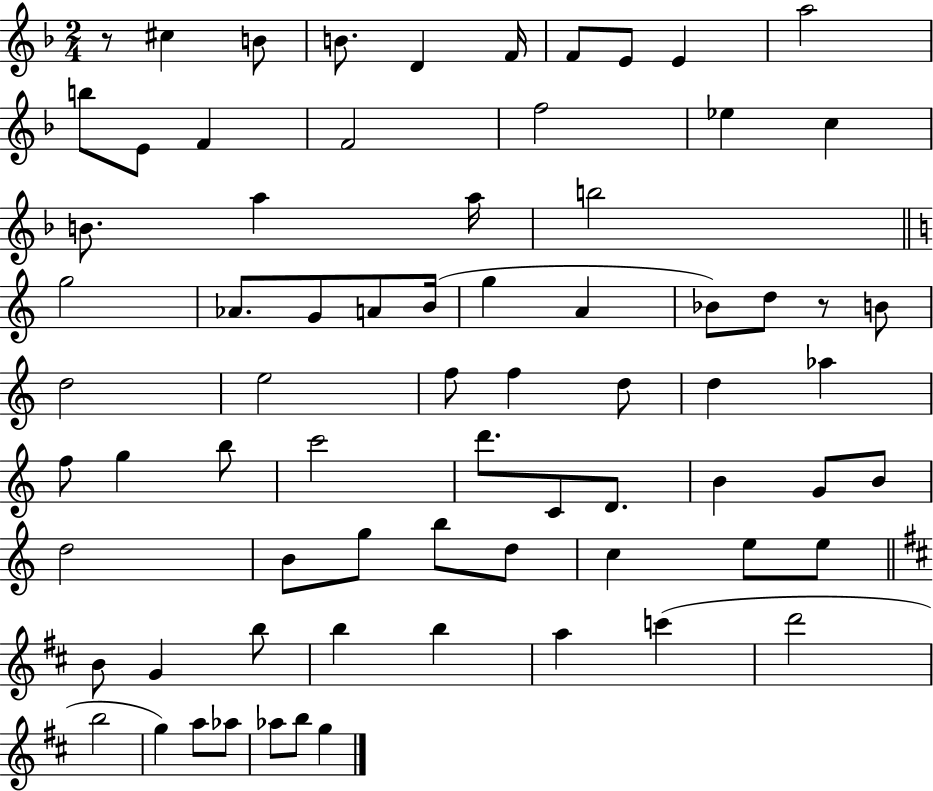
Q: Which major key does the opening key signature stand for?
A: F major